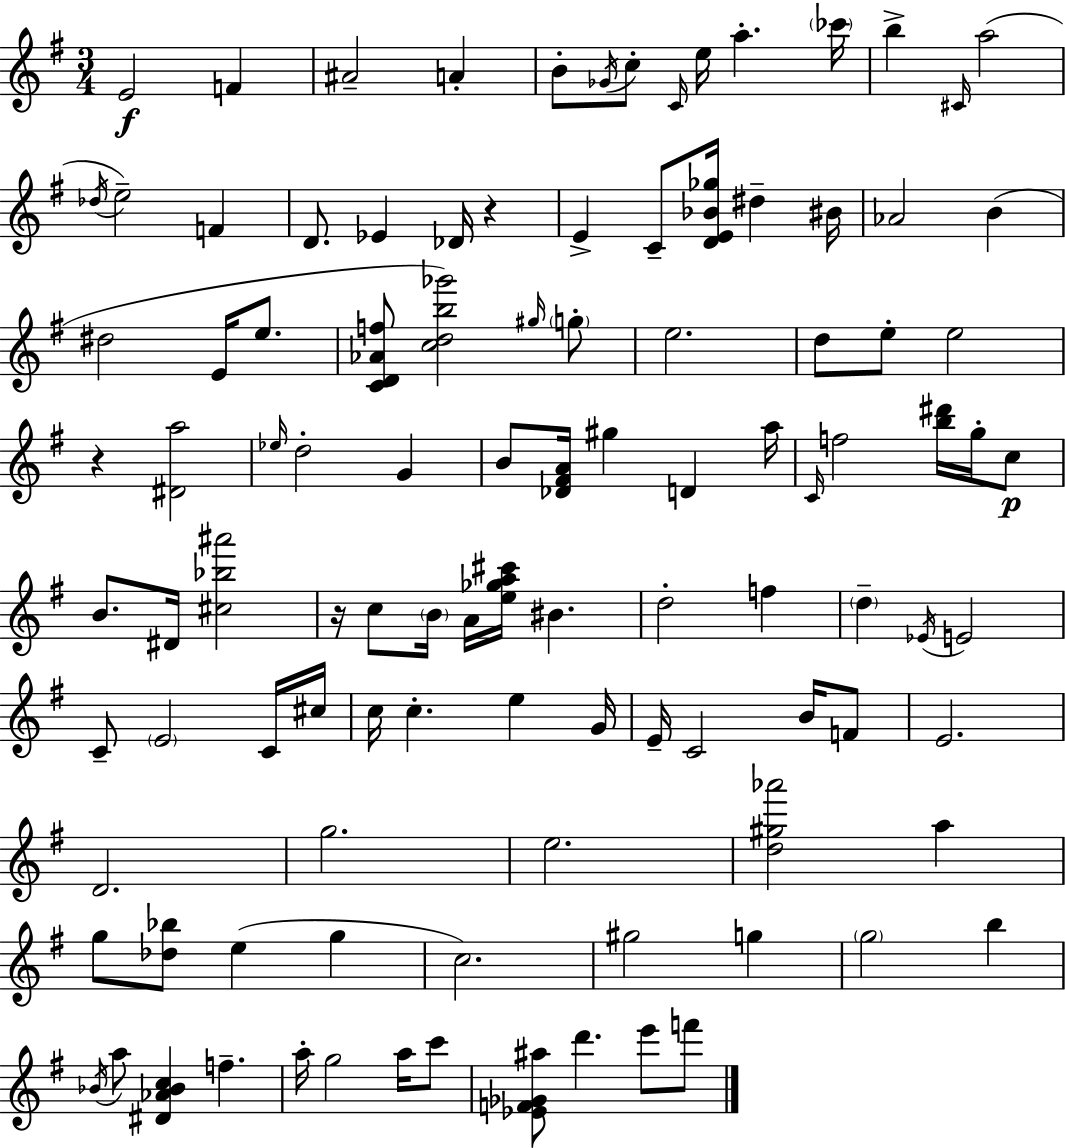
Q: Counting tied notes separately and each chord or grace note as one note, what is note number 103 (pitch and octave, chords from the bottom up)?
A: E6